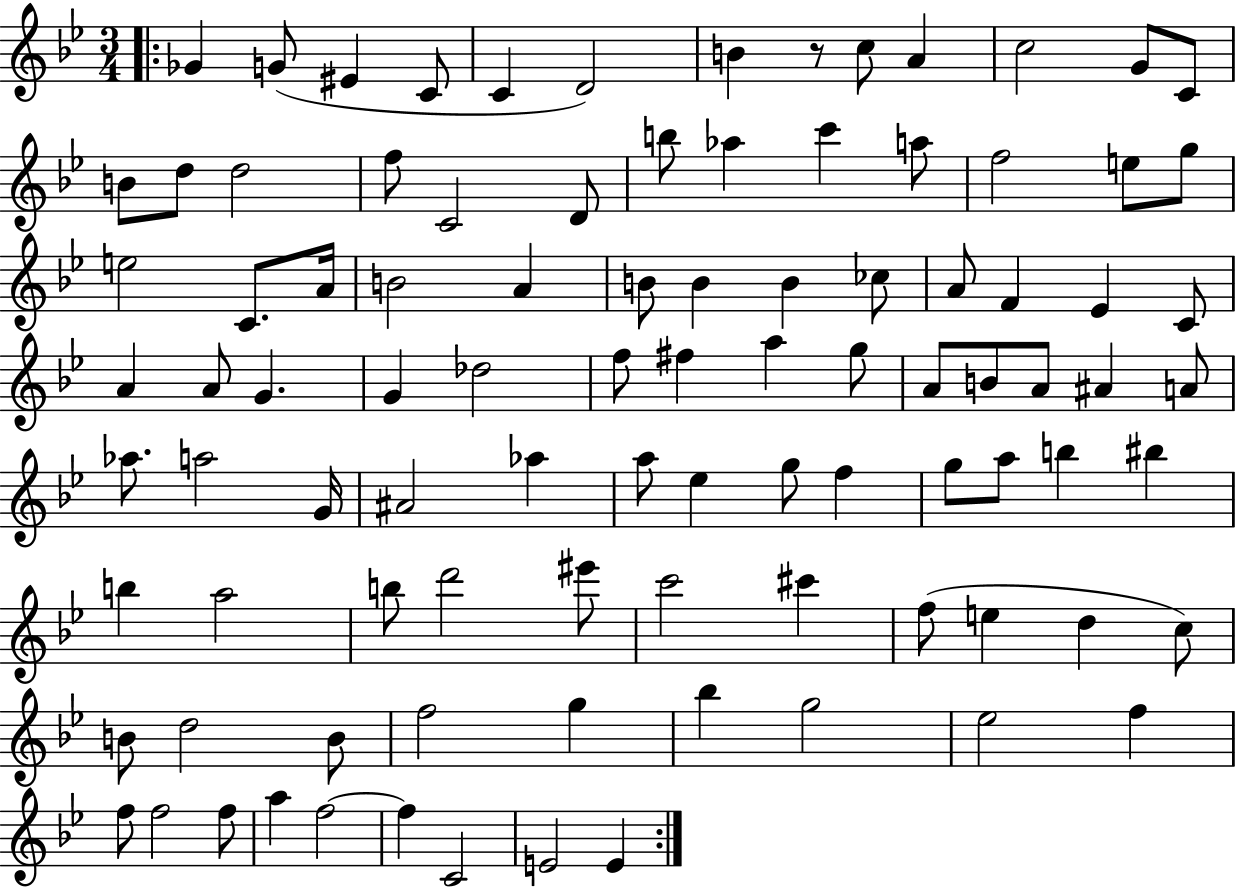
X:1
T:
M:3/4
L:1/8
K:Bb
|: _G2 (=G ^E2 C | C2 D4) | =B2 z c A2 | c4 G C |
=B d d4 | f C4 D | =b _a2 c'2 =a | f4 =e g |
=e4 C3/2 A/2 | =B4 A2 | =B =B2 =B2 _c | A F2 E2 C |
A2 A G3 | G2 _d4 | f ^f2 a2 g | A =B A ^A2 =A |
_a3/2 =a4 G/2 | ^A4 _a2 | a e2 g f2 | g a =b2 ^b2 |
=b2 a4 | =b d'4 ^e' | c'4 ^c'2 | (f =e2 d2 c) |
=B d4 =B | f4 g2 | b2 g4 | e4 f2 |
f f4 f | a2 f4- | f2 C4 | =E4 =E2 :|